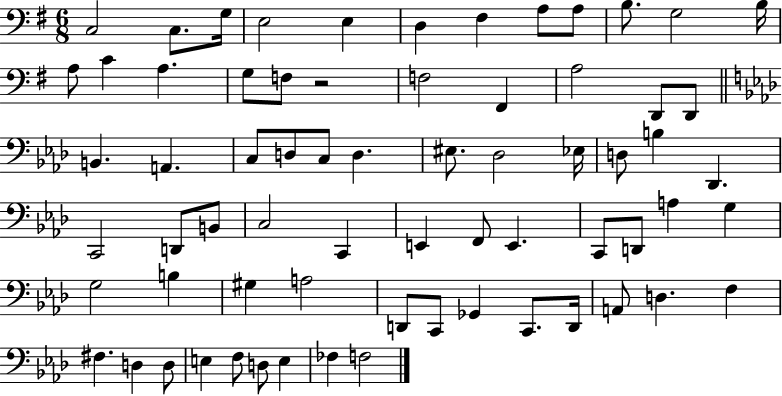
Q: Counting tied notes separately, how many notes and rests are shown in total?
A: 68